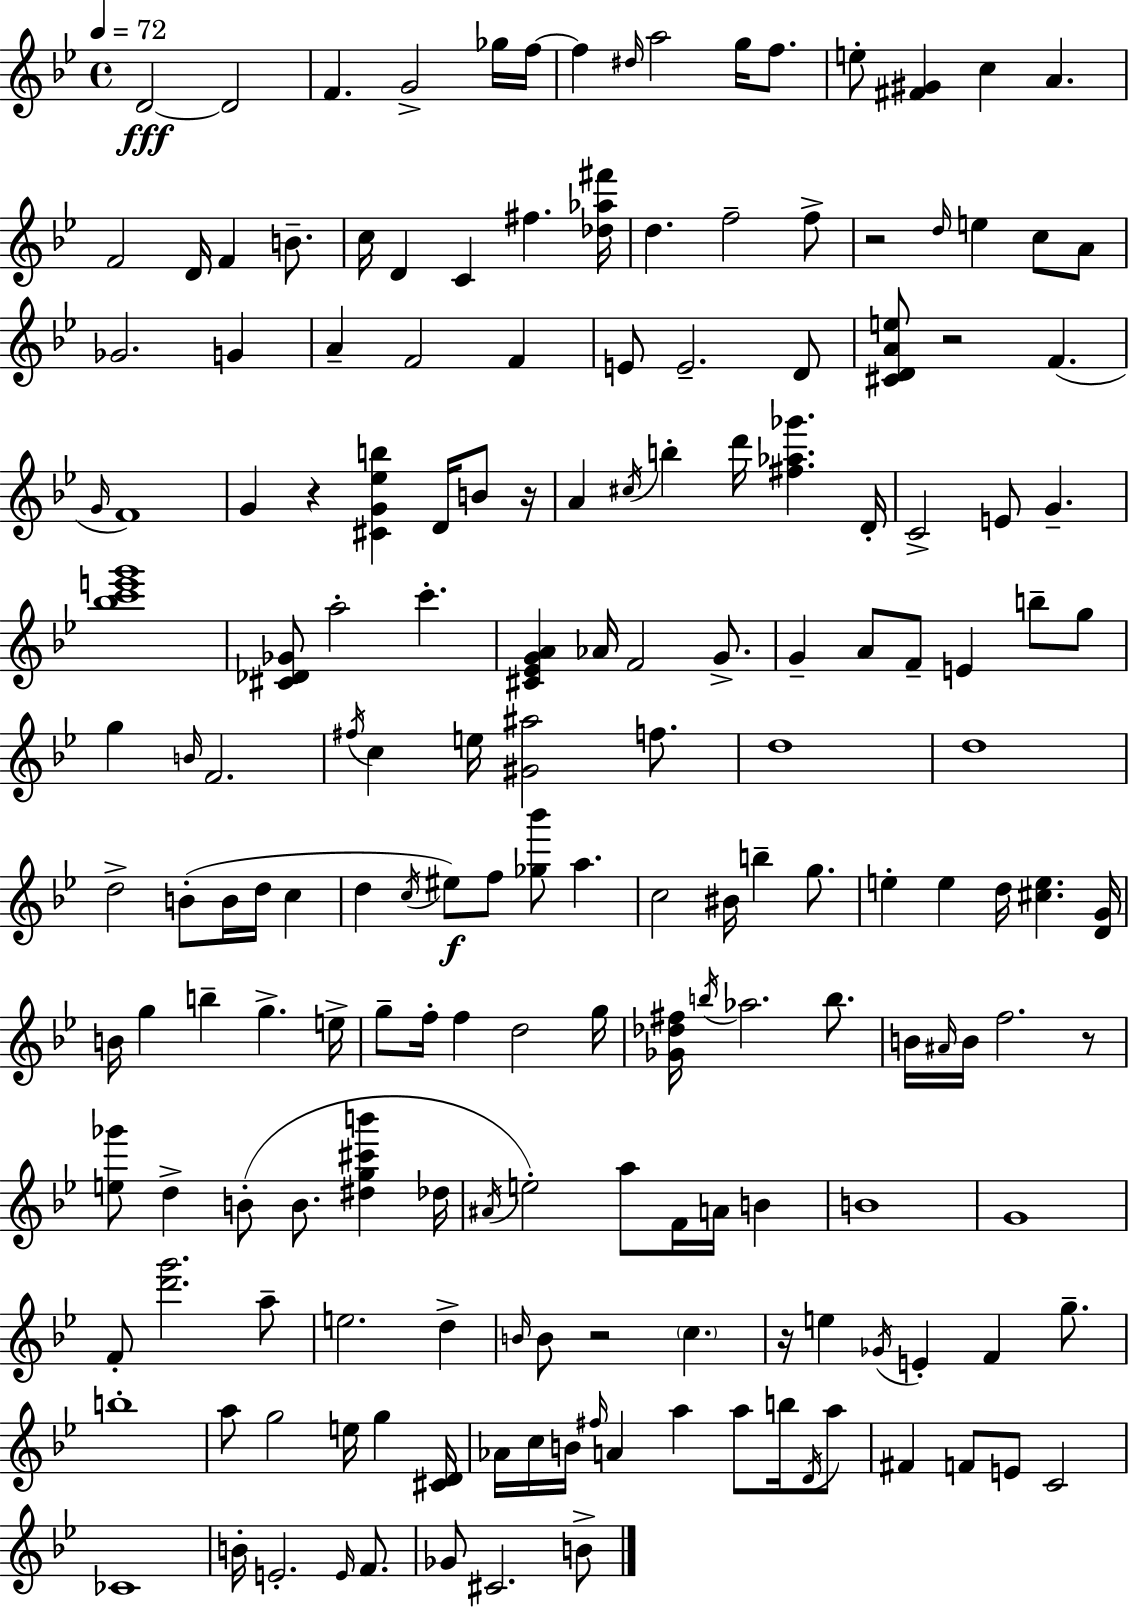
{
  \clef treble
  \time 4/4
  \defaultTimeSignature
  \key bes \major
  \tempo 4 = 72
  d'2~\fff d'2 | f'4. g'2-> ges''16 f''16~ | f''4 \grace { dis''16 } a''2 g''16 f''8. | e''8-. <fis' gis'>4 c''4 a'4. | \break f'2 d'16 f'4 b'8.-- | c''16 d'4 c'4 fis''4. <des'' aes'' fis'''>16 | d''4. f''2-- f''8-> | r2 \grace { d''16 } e''4 c''8 a'8 | \break ges'2. g'4 | a'4-- f'2 f'4 | e'8 e'2.-- d'8 | <cis' d' a' e''>8 r2 f'4.( | \break \grace { g'16 } f'1) | g'4 r4 <cis' g' ees'' b''>4 d'16 b'8 r16 | a'4 \acciaccatura { cis''16 } b''4-. d'''16 <fis'' aes'' ges'''>4. d'16-. | c'2-> e'8 g'4.-- | \break <bes'' c''' e''' g'''>1 | <cis' des' ges'>8 a''2-. c'''4.-. | <cis' ees' g' a'>4 aes'16 f'2 g'8.-> | g'4-- a'8 f'8-- e'4 b''8-- g''8 | \break g''4 \grace { b'16 } f'2. | \acciaccatura { fis''16 } c''4 e''16 <gis' ais''>2 f''8. | d''1 | d''1 | \break d''2-> b'8-.( b'16 d''16 c''4 | d''4 \acciaccatura { c''16 }\f) eis''8 f''8 <ges'' bes'''>8 a''4. | c''2 bis'16 b''4-- g''8. | e''4-. e''4 d''16 <cis'' e''>4. <d' g'>16 | \break b'16 g''4 b''4-- g''4.-> e''16-> | g''8-- f''16-. f''4 d''2 g''16 | <ges' des'' fis''>16 \acciaccatura { b''16 } aes''2. b''8. | b'16 \grace { ais'16 } b'16 f''2. r8 | \break <e'' ges'''>8 d''4-> b'8-.( b'8. <dis'' g'' cis''' b'''>4 des''16 | \acciaccatura { ais'16 }) e''2-. a''8 f'16 a'16 b'4 | b'1 | g'1 | \break f'8-. <d''' g'''>2. a''8-- | e''2. d''4-> | \grace { b'16 } b'8 r2 \parenthesize c''4. | r16 e''4 \acciaccatura { ges'16 } e'4-. f'4 g''8.-- | \break b''1-. | a''8 g''2 e''16 g''4 <cis' d'>16 | aes'16 c''16 b'16 \grace { fis''16 } a'4 a''4 a''8 b''16 \acciaccatura { d'16 } a''8 | fis'4 f'8 e'8 c'2 | \break ces'1 | b'16-. e'2.-. \grace { e'16 } f'8. | ges'8 cis'2. b'8-> | \bar "|."
}